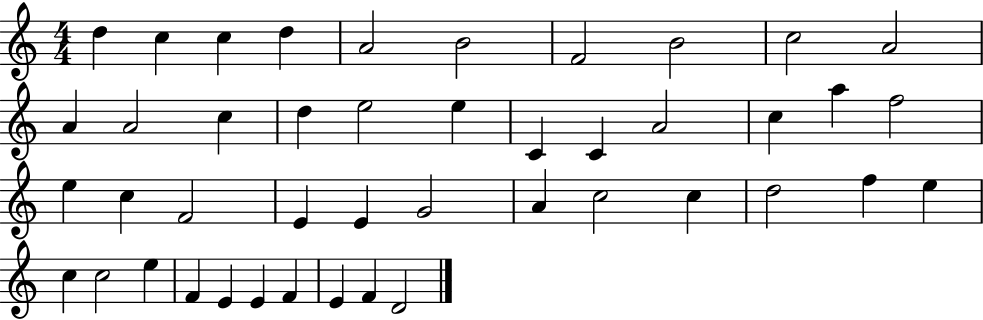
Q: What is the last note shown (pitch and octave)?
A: D4